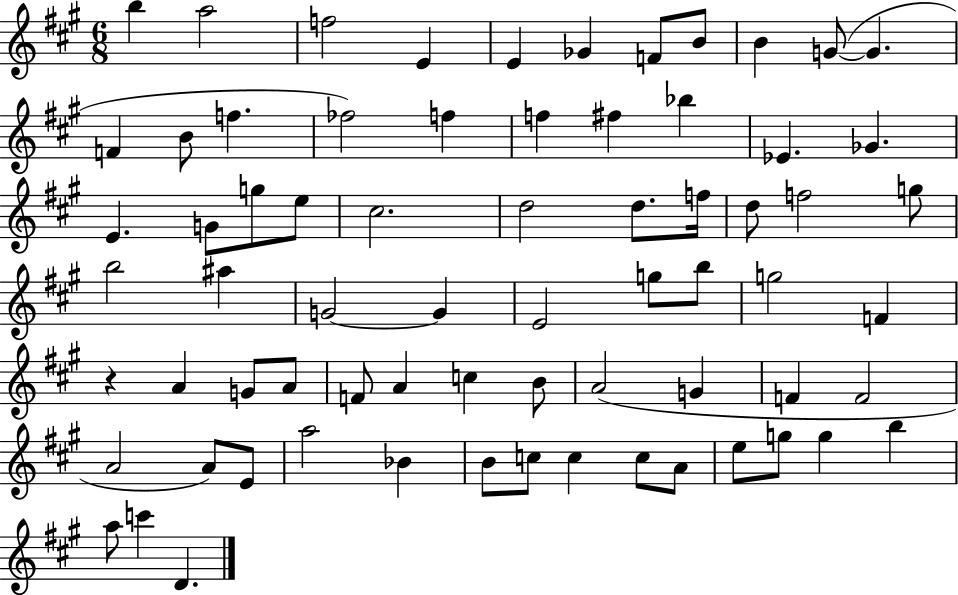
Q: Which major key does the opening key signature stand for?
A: A major